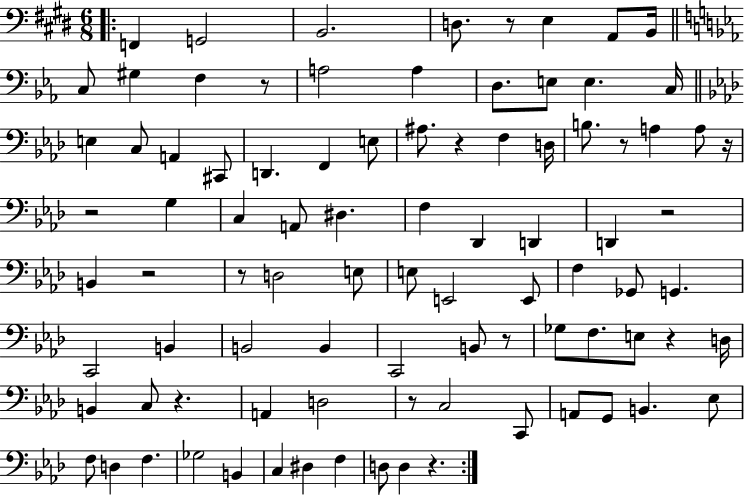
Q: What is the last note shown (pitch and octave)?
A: D3